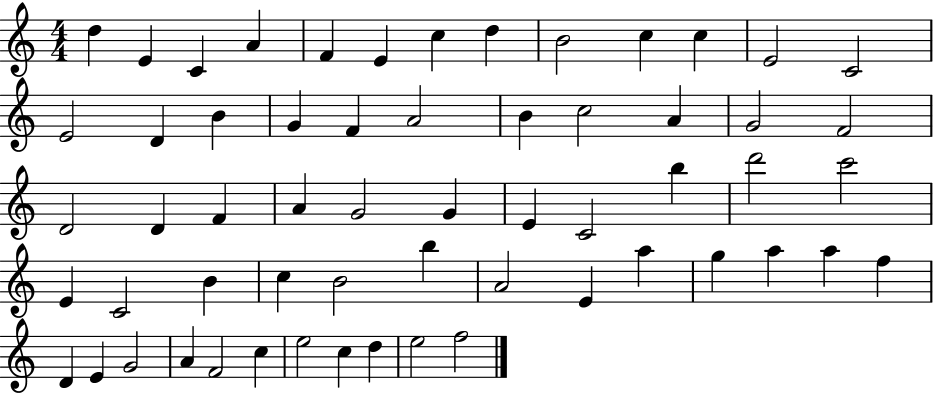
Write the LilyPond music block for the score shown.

{
  \clef treble
  \numericTimeSignature
  \time 4/4
  \key c \major
  d''4 e'4 c'4 a'4 | f'4 e'4 c''4 d''4 | b'2 c''4 c''4 | e'2 c'2 | \break e'2 d'4 b'4 | g'4 f'4 a'2 | b'4 c''2 a'4 | g'2 f'2 | \break d'2 d'4 f'4 | a'4 g'2 g'4 | e'4 c'2 b''4 | d'''2 c'''2 | \break e'4 c'2 b'4 | c''4 b'2 b''4 | a'2 e'4 a''4 | g''4 a''4 a''4 f''4 | \break d'4 e'4 g'2 | a'4 f'2 c''4 | e''2 c''4 d''4 | e''2 f''2 | \break \bar "|."
}